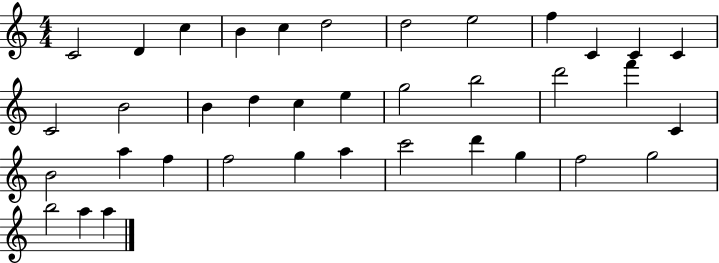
C4/h D4/q C5/q B4/q C5/q D5/h D5/h E5/h F5/q C4/q C4/q C4/q C4/h B4/h B4/q D5/q C5/q E5/q G5/h B5/h D6/h F6/q C4/q B4/h A5/q F5/q F5/h G5/q A5/q C6/h D6/q G5/q F5/h G5/h B5/h A5/q A5/q